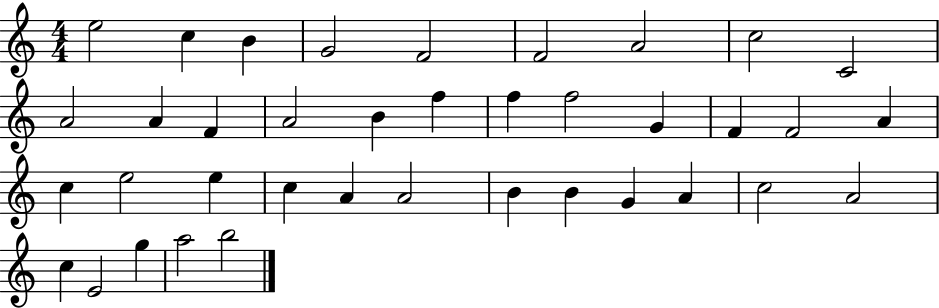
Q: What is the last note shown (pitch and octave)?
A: B5